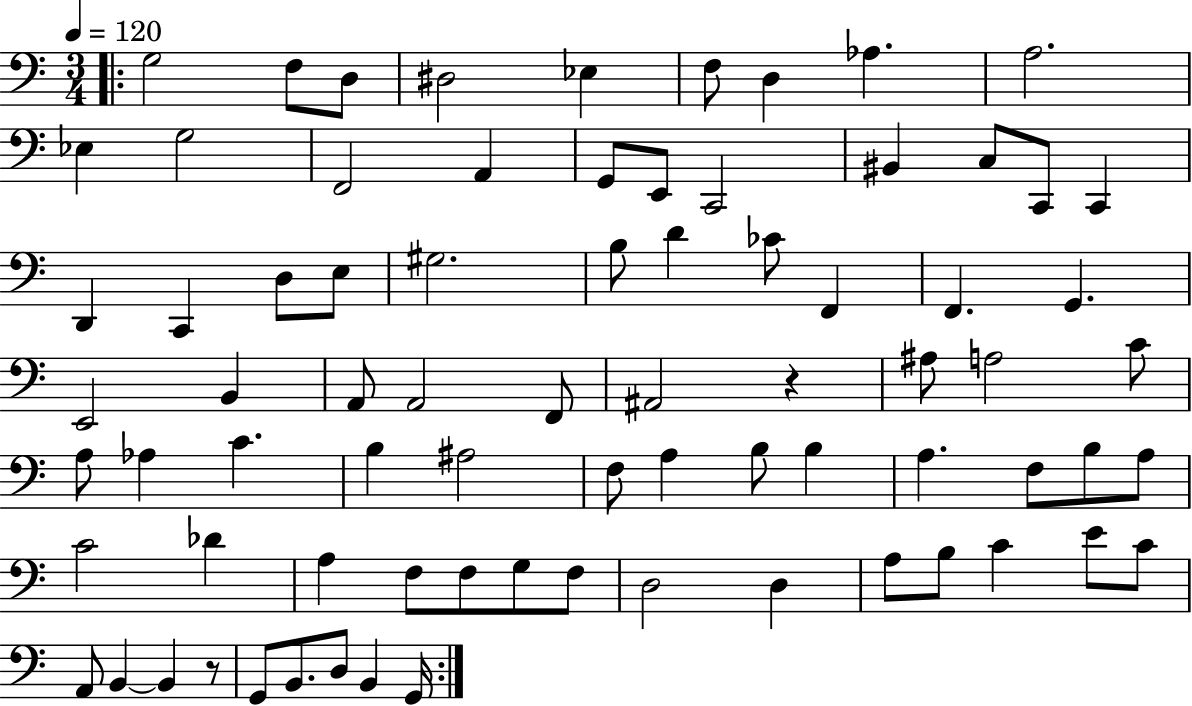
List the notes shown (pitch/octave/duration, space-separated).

G3/h F3/e D3/e D#3/h Eb3/q F3/e D3/q Ab3/q. A3/h. Eb3/q G3/h F2/h A2/q G2/e E2/e C2/h B#2/q C3/e C2/e C2/q D2/q C2/q D3/e E3/e G#3/h. B3/e D4/q Cb4/e F2/q F2/q. G2/q. E2/h B2/q A2/e A2/h F2/e A#2/h R/q A#3/e A3/h C4/e A3/e Ab3/q C4/q. B3/q A#3/h F3/e A3/q B3/e B3/q A3/q. F3/e B3/e A3/e C4/h Db4/q A3/q F3/e F3/e G3/e F3/e D3/h D3/q A3/e B3/e C4/q E4/e C4/e A2/e B2/q B2/q R/e G2/e B2/e. D3/e B2/q G2/s